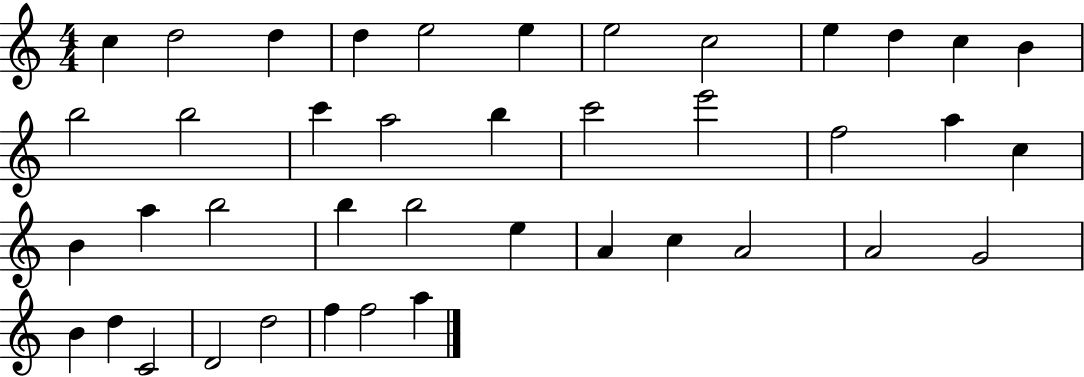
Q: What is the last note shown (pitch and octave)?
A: A5